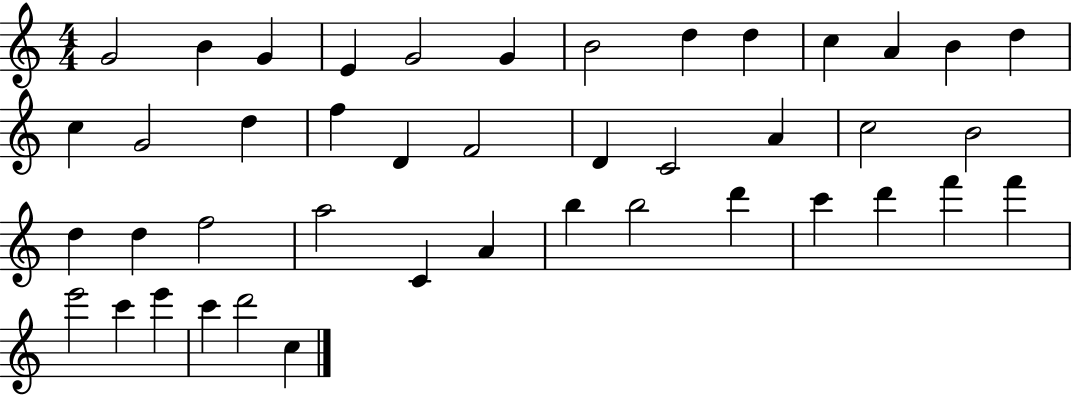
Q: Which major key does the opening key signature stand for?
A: C major